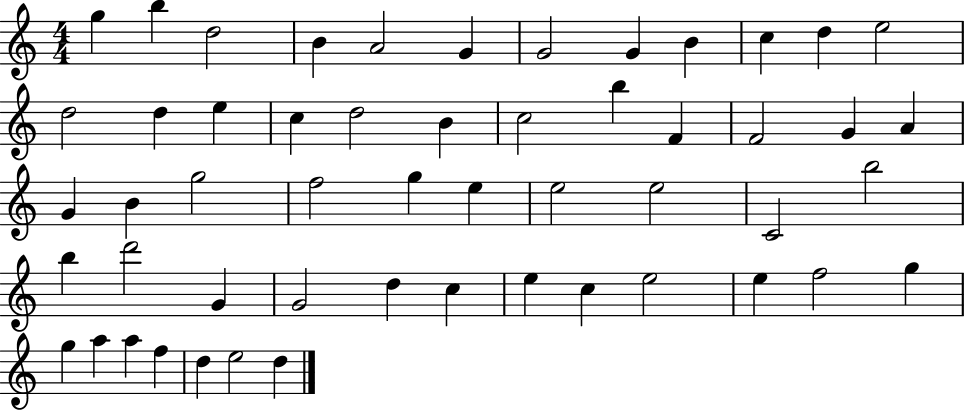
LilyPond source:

{
  \clef treble
  \numericTimeSignature
  \time 4/4
  \key c \major
  g''4 b''4 d''2 | b'4 a'2 g'4 | g'2 g'4 b'4 | c''4 d''4 e''2 | \break d''2 d''4 e''4 | c''4 d''2 b'4 | c''2 b''4 f'4 | f'2 g'4 a'4 | \break g'4 b'4 g''2 | f''2 g''4 e''4 | e''2 e''2 | c'2 b''2 | \break b''4 d'''2 g'4 | g'2 d''4 c''4 | e''4 c''4 e''2 | e''4 f''2 g''4 | \break g''4 a''4 a''4 f''4 | d''4 e''2 d''4 | \bar "|."
}